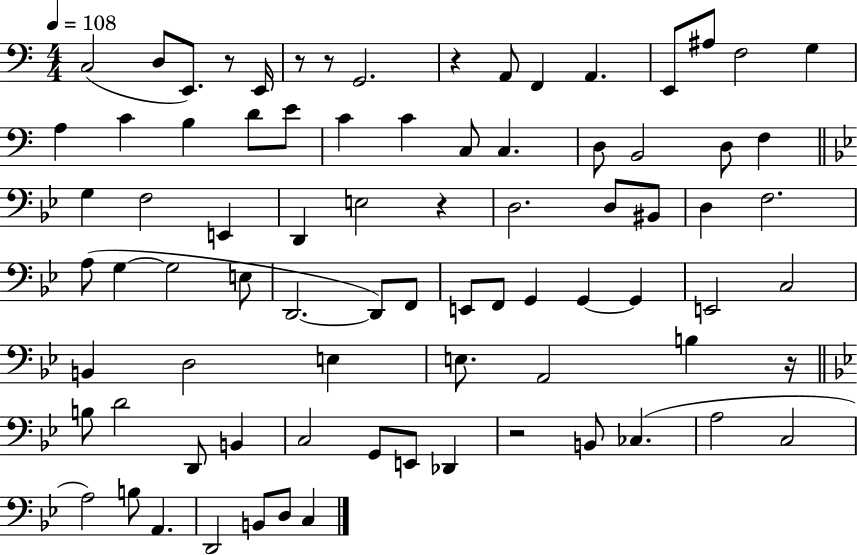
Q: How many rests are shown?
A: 7